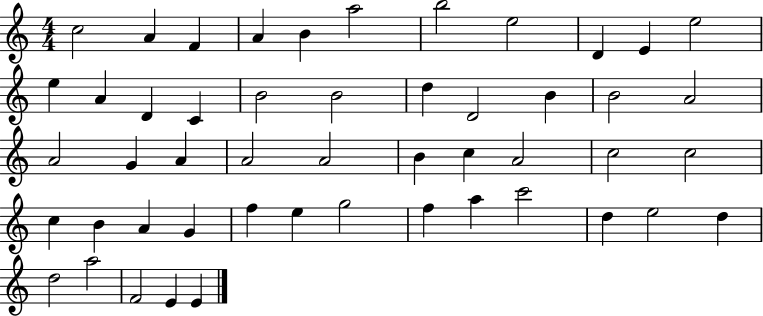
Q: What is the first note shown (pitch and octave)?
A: C5